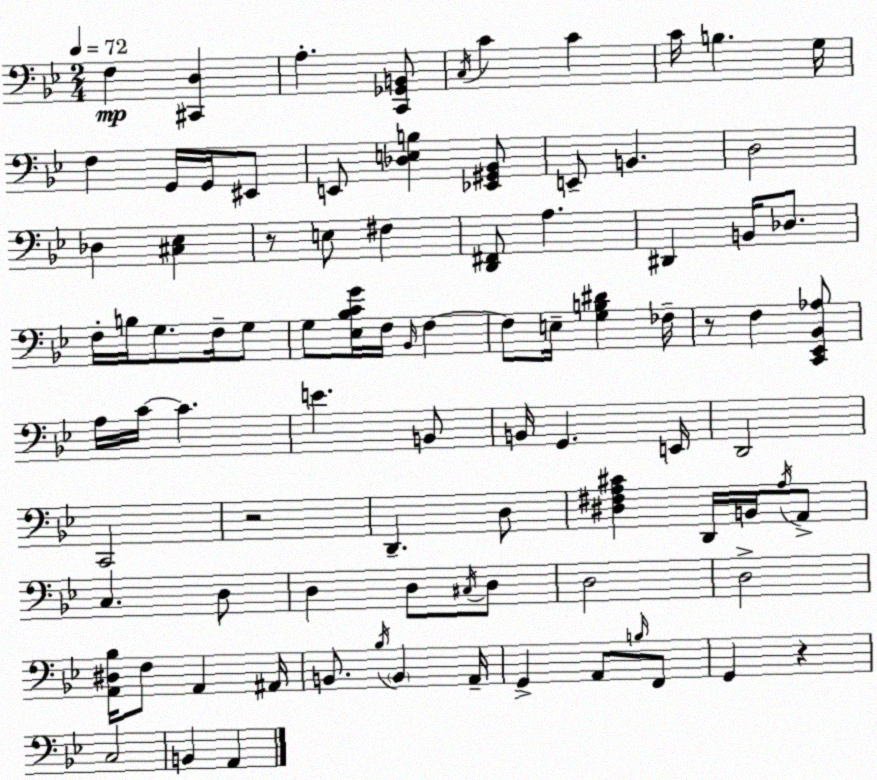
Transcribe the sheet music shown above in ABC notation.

X:1
T:
M:2/4
L:1/8
Q:1/4=72
K:Gm clef=bass
!mp!F,2 [^C,,D,]2 | .A,3 [C,,_G,,=B,,] | {/C,/2} C2 C2 | C/2 =B,3 G,/2 |
F,2 G,,/2 G,,/2 ^E,, | =E,, [_D,=E,=B,]2 [_E,,^G,,_B,,] | !tenuto!=E,, =B,,3 | D,4 |
_D,2 [^C,E,]2 | z =E, ^F,2 | [D,,^F,,] A,3 | ^D,,2 =B,,/2 _D,3/2 |
.F,/2 =B,/2 G,3/2 !tenuto!F,/2 G, | G, [E,B,CG]/2 F,/2 {B,,/2} F,2- | F, !tenuto!=E,/2 [G,=B,^D]2 !tenuto!_F,/2 | z F,2 [C,,E,,B,,_A,] |
A,/2 C/2- C3 | =E3 =B,, | =B,,/2 G,,3 =E,,/2 | D,,4 |
C,,4 | z4 | !tenuto!D,,3 D, | [^D,^F,A,^C]2 =D,,/2 =B,,/2 {/A,/2} !accent!A,, |
C,3 D, | D,2 D, {/^C,/2} D, | D,4 | !accent!D,4 |
[A,,^D,B,]/2 F, A,,2 ^A,,/2 | =B,,3/2 {/_B,/2} =B,,2 !tenuto!A,,/2 | !accent!G,,2 A,, {=B,/2} F,, | G,,2 z2 |
C,4 | =B,,2 A,,2 |]